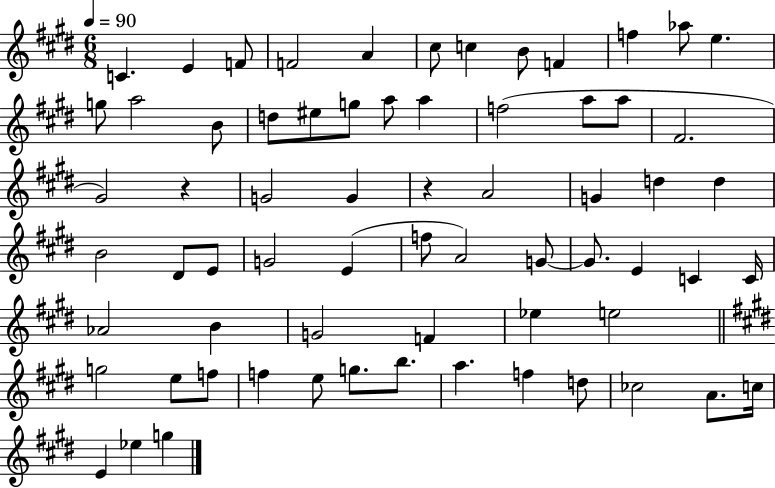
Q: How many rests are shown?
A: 2